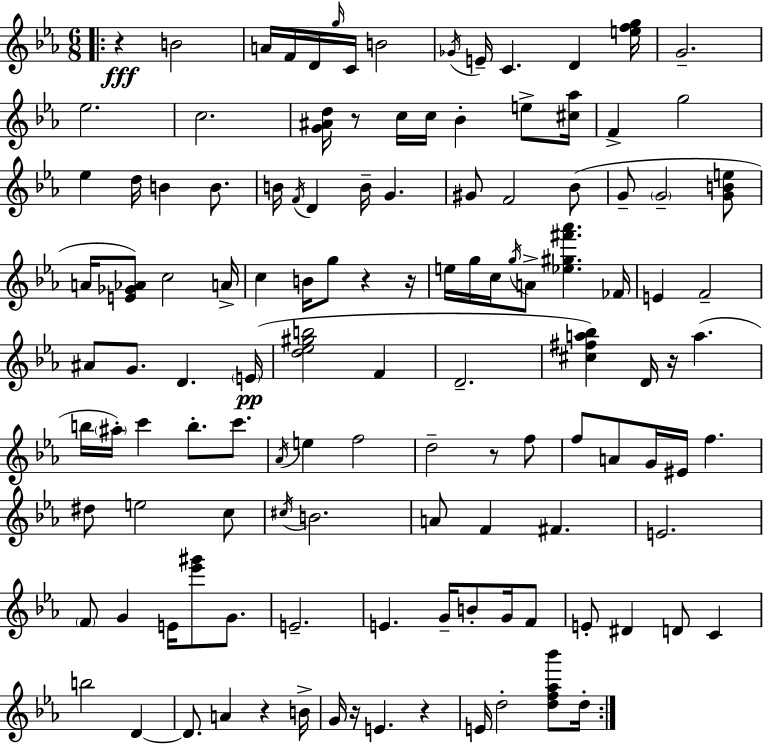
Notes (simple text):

R/q B4/h A4/s F4/s D4/s {G5/s} C4/s B4/h {Gb4/s} E4/s C4/q. D4/q [E5,F5,G5]/s G4/h. Eb5/h. C5/h. [G4,A#4,D5]/s R/e C5/s C5/s Bb4/q E5/e [C#5,Ab5]/s F4/q G5/h Eb5/q D5/s B4/q B4/e. B4/s {F4/s} D4/q B4/s G4/q. G#4/e F4/h Bb4/e G4/e G4/h [G4,B4,E5]/e A4/s [E4,Gb4,Ab4]/e C5/h A4/s C5/q B4/s G5/e R/q R/s E5/s G5/s C5/s {G5/s} A4/e [Eb5,G#5,F#6,Ab6]/q. Fb4/s E4/q F4/h A#4/e G4/e. D4/q. E4/s [D5,Eb5,G#5,B5]/h F4/q D4/h. [C#5,F#5,A5,Bb5]/q D4/s R/s A5/q. B5/s A#5/s C6/q B5/e. C6/e. {Ab4/s} E5/q F5/h D5/h R/e F5/e F5/e A4/e G4/s E#4/s F5/q. D#5/e E5/h C5/e {C#5/s} B4/h. A4/e F4/q F#4/q. E4/h. F4/e G4/q E4/s [Eb6,G#6]/e G4/e. E4/h. E4/q. G4/s B4/e G4/s F4/e E4/e D#4/q D4/e C4/q B5/h D4/q D4/e. A4/q R/q B4/s G4/s R/s E4/q. R/q E4/s D5/h [D5,F5,Ab5,Bb6]/e D5/s